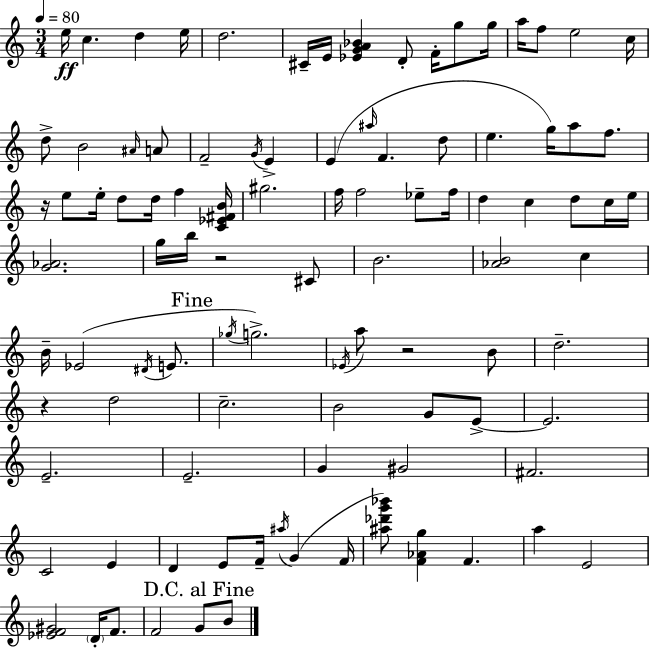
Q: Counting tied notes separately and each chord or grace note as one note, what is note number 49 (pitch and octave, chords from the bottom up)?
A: G5